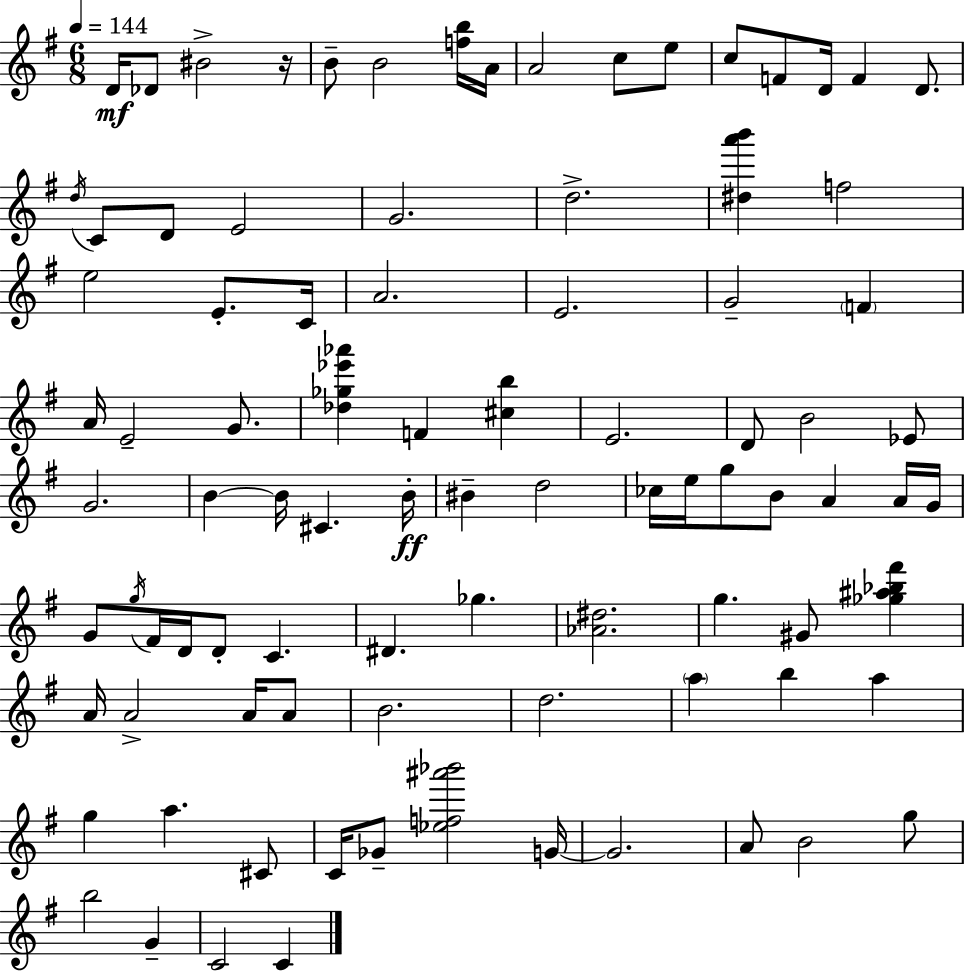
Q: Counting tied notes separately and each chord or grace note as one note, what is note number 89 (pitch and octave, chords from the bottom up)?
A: C4